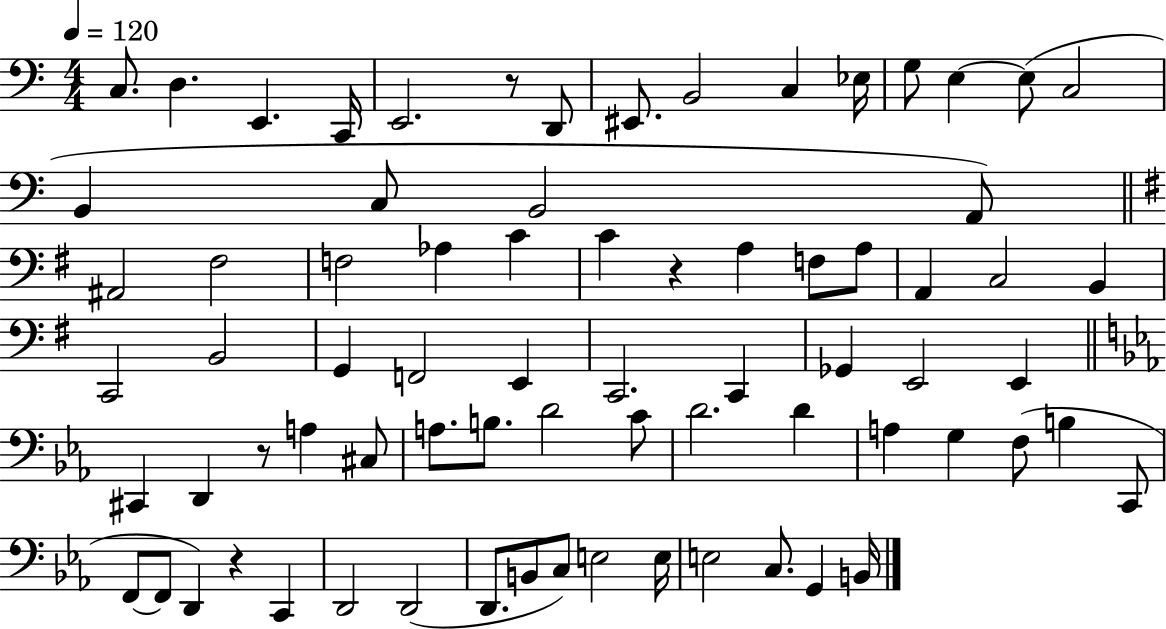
C3/e. D3/q. E2/q. C2/s E2/h. R/e D2/e E#2/e. B2/h C3/q Eb3/s G3/e E3/q E3/e C3/h B2/q C3/e B2/h A2/e A#2/h F#3/h F3/h Ab3/q C4/q C4/q R/q A3/q F3/e A3/e A2/q C3/h B2/q C2/h B2/h G2/q F2/h E2/q C2/h. C2/q Gb2/q E2/h E2/q C#2/q D2/q R/e A3/q C#3/e A3/e. B3/e. D4/h C4/e D4/h. D4/q A3/q G3/q F3/e B3/q C2/e F2/e F2/e D2/q R/q C2/q D2/h D2/h D2/e. B2/e C3/e E3/h E3/s E3/h C3/e. G2/q B2/s